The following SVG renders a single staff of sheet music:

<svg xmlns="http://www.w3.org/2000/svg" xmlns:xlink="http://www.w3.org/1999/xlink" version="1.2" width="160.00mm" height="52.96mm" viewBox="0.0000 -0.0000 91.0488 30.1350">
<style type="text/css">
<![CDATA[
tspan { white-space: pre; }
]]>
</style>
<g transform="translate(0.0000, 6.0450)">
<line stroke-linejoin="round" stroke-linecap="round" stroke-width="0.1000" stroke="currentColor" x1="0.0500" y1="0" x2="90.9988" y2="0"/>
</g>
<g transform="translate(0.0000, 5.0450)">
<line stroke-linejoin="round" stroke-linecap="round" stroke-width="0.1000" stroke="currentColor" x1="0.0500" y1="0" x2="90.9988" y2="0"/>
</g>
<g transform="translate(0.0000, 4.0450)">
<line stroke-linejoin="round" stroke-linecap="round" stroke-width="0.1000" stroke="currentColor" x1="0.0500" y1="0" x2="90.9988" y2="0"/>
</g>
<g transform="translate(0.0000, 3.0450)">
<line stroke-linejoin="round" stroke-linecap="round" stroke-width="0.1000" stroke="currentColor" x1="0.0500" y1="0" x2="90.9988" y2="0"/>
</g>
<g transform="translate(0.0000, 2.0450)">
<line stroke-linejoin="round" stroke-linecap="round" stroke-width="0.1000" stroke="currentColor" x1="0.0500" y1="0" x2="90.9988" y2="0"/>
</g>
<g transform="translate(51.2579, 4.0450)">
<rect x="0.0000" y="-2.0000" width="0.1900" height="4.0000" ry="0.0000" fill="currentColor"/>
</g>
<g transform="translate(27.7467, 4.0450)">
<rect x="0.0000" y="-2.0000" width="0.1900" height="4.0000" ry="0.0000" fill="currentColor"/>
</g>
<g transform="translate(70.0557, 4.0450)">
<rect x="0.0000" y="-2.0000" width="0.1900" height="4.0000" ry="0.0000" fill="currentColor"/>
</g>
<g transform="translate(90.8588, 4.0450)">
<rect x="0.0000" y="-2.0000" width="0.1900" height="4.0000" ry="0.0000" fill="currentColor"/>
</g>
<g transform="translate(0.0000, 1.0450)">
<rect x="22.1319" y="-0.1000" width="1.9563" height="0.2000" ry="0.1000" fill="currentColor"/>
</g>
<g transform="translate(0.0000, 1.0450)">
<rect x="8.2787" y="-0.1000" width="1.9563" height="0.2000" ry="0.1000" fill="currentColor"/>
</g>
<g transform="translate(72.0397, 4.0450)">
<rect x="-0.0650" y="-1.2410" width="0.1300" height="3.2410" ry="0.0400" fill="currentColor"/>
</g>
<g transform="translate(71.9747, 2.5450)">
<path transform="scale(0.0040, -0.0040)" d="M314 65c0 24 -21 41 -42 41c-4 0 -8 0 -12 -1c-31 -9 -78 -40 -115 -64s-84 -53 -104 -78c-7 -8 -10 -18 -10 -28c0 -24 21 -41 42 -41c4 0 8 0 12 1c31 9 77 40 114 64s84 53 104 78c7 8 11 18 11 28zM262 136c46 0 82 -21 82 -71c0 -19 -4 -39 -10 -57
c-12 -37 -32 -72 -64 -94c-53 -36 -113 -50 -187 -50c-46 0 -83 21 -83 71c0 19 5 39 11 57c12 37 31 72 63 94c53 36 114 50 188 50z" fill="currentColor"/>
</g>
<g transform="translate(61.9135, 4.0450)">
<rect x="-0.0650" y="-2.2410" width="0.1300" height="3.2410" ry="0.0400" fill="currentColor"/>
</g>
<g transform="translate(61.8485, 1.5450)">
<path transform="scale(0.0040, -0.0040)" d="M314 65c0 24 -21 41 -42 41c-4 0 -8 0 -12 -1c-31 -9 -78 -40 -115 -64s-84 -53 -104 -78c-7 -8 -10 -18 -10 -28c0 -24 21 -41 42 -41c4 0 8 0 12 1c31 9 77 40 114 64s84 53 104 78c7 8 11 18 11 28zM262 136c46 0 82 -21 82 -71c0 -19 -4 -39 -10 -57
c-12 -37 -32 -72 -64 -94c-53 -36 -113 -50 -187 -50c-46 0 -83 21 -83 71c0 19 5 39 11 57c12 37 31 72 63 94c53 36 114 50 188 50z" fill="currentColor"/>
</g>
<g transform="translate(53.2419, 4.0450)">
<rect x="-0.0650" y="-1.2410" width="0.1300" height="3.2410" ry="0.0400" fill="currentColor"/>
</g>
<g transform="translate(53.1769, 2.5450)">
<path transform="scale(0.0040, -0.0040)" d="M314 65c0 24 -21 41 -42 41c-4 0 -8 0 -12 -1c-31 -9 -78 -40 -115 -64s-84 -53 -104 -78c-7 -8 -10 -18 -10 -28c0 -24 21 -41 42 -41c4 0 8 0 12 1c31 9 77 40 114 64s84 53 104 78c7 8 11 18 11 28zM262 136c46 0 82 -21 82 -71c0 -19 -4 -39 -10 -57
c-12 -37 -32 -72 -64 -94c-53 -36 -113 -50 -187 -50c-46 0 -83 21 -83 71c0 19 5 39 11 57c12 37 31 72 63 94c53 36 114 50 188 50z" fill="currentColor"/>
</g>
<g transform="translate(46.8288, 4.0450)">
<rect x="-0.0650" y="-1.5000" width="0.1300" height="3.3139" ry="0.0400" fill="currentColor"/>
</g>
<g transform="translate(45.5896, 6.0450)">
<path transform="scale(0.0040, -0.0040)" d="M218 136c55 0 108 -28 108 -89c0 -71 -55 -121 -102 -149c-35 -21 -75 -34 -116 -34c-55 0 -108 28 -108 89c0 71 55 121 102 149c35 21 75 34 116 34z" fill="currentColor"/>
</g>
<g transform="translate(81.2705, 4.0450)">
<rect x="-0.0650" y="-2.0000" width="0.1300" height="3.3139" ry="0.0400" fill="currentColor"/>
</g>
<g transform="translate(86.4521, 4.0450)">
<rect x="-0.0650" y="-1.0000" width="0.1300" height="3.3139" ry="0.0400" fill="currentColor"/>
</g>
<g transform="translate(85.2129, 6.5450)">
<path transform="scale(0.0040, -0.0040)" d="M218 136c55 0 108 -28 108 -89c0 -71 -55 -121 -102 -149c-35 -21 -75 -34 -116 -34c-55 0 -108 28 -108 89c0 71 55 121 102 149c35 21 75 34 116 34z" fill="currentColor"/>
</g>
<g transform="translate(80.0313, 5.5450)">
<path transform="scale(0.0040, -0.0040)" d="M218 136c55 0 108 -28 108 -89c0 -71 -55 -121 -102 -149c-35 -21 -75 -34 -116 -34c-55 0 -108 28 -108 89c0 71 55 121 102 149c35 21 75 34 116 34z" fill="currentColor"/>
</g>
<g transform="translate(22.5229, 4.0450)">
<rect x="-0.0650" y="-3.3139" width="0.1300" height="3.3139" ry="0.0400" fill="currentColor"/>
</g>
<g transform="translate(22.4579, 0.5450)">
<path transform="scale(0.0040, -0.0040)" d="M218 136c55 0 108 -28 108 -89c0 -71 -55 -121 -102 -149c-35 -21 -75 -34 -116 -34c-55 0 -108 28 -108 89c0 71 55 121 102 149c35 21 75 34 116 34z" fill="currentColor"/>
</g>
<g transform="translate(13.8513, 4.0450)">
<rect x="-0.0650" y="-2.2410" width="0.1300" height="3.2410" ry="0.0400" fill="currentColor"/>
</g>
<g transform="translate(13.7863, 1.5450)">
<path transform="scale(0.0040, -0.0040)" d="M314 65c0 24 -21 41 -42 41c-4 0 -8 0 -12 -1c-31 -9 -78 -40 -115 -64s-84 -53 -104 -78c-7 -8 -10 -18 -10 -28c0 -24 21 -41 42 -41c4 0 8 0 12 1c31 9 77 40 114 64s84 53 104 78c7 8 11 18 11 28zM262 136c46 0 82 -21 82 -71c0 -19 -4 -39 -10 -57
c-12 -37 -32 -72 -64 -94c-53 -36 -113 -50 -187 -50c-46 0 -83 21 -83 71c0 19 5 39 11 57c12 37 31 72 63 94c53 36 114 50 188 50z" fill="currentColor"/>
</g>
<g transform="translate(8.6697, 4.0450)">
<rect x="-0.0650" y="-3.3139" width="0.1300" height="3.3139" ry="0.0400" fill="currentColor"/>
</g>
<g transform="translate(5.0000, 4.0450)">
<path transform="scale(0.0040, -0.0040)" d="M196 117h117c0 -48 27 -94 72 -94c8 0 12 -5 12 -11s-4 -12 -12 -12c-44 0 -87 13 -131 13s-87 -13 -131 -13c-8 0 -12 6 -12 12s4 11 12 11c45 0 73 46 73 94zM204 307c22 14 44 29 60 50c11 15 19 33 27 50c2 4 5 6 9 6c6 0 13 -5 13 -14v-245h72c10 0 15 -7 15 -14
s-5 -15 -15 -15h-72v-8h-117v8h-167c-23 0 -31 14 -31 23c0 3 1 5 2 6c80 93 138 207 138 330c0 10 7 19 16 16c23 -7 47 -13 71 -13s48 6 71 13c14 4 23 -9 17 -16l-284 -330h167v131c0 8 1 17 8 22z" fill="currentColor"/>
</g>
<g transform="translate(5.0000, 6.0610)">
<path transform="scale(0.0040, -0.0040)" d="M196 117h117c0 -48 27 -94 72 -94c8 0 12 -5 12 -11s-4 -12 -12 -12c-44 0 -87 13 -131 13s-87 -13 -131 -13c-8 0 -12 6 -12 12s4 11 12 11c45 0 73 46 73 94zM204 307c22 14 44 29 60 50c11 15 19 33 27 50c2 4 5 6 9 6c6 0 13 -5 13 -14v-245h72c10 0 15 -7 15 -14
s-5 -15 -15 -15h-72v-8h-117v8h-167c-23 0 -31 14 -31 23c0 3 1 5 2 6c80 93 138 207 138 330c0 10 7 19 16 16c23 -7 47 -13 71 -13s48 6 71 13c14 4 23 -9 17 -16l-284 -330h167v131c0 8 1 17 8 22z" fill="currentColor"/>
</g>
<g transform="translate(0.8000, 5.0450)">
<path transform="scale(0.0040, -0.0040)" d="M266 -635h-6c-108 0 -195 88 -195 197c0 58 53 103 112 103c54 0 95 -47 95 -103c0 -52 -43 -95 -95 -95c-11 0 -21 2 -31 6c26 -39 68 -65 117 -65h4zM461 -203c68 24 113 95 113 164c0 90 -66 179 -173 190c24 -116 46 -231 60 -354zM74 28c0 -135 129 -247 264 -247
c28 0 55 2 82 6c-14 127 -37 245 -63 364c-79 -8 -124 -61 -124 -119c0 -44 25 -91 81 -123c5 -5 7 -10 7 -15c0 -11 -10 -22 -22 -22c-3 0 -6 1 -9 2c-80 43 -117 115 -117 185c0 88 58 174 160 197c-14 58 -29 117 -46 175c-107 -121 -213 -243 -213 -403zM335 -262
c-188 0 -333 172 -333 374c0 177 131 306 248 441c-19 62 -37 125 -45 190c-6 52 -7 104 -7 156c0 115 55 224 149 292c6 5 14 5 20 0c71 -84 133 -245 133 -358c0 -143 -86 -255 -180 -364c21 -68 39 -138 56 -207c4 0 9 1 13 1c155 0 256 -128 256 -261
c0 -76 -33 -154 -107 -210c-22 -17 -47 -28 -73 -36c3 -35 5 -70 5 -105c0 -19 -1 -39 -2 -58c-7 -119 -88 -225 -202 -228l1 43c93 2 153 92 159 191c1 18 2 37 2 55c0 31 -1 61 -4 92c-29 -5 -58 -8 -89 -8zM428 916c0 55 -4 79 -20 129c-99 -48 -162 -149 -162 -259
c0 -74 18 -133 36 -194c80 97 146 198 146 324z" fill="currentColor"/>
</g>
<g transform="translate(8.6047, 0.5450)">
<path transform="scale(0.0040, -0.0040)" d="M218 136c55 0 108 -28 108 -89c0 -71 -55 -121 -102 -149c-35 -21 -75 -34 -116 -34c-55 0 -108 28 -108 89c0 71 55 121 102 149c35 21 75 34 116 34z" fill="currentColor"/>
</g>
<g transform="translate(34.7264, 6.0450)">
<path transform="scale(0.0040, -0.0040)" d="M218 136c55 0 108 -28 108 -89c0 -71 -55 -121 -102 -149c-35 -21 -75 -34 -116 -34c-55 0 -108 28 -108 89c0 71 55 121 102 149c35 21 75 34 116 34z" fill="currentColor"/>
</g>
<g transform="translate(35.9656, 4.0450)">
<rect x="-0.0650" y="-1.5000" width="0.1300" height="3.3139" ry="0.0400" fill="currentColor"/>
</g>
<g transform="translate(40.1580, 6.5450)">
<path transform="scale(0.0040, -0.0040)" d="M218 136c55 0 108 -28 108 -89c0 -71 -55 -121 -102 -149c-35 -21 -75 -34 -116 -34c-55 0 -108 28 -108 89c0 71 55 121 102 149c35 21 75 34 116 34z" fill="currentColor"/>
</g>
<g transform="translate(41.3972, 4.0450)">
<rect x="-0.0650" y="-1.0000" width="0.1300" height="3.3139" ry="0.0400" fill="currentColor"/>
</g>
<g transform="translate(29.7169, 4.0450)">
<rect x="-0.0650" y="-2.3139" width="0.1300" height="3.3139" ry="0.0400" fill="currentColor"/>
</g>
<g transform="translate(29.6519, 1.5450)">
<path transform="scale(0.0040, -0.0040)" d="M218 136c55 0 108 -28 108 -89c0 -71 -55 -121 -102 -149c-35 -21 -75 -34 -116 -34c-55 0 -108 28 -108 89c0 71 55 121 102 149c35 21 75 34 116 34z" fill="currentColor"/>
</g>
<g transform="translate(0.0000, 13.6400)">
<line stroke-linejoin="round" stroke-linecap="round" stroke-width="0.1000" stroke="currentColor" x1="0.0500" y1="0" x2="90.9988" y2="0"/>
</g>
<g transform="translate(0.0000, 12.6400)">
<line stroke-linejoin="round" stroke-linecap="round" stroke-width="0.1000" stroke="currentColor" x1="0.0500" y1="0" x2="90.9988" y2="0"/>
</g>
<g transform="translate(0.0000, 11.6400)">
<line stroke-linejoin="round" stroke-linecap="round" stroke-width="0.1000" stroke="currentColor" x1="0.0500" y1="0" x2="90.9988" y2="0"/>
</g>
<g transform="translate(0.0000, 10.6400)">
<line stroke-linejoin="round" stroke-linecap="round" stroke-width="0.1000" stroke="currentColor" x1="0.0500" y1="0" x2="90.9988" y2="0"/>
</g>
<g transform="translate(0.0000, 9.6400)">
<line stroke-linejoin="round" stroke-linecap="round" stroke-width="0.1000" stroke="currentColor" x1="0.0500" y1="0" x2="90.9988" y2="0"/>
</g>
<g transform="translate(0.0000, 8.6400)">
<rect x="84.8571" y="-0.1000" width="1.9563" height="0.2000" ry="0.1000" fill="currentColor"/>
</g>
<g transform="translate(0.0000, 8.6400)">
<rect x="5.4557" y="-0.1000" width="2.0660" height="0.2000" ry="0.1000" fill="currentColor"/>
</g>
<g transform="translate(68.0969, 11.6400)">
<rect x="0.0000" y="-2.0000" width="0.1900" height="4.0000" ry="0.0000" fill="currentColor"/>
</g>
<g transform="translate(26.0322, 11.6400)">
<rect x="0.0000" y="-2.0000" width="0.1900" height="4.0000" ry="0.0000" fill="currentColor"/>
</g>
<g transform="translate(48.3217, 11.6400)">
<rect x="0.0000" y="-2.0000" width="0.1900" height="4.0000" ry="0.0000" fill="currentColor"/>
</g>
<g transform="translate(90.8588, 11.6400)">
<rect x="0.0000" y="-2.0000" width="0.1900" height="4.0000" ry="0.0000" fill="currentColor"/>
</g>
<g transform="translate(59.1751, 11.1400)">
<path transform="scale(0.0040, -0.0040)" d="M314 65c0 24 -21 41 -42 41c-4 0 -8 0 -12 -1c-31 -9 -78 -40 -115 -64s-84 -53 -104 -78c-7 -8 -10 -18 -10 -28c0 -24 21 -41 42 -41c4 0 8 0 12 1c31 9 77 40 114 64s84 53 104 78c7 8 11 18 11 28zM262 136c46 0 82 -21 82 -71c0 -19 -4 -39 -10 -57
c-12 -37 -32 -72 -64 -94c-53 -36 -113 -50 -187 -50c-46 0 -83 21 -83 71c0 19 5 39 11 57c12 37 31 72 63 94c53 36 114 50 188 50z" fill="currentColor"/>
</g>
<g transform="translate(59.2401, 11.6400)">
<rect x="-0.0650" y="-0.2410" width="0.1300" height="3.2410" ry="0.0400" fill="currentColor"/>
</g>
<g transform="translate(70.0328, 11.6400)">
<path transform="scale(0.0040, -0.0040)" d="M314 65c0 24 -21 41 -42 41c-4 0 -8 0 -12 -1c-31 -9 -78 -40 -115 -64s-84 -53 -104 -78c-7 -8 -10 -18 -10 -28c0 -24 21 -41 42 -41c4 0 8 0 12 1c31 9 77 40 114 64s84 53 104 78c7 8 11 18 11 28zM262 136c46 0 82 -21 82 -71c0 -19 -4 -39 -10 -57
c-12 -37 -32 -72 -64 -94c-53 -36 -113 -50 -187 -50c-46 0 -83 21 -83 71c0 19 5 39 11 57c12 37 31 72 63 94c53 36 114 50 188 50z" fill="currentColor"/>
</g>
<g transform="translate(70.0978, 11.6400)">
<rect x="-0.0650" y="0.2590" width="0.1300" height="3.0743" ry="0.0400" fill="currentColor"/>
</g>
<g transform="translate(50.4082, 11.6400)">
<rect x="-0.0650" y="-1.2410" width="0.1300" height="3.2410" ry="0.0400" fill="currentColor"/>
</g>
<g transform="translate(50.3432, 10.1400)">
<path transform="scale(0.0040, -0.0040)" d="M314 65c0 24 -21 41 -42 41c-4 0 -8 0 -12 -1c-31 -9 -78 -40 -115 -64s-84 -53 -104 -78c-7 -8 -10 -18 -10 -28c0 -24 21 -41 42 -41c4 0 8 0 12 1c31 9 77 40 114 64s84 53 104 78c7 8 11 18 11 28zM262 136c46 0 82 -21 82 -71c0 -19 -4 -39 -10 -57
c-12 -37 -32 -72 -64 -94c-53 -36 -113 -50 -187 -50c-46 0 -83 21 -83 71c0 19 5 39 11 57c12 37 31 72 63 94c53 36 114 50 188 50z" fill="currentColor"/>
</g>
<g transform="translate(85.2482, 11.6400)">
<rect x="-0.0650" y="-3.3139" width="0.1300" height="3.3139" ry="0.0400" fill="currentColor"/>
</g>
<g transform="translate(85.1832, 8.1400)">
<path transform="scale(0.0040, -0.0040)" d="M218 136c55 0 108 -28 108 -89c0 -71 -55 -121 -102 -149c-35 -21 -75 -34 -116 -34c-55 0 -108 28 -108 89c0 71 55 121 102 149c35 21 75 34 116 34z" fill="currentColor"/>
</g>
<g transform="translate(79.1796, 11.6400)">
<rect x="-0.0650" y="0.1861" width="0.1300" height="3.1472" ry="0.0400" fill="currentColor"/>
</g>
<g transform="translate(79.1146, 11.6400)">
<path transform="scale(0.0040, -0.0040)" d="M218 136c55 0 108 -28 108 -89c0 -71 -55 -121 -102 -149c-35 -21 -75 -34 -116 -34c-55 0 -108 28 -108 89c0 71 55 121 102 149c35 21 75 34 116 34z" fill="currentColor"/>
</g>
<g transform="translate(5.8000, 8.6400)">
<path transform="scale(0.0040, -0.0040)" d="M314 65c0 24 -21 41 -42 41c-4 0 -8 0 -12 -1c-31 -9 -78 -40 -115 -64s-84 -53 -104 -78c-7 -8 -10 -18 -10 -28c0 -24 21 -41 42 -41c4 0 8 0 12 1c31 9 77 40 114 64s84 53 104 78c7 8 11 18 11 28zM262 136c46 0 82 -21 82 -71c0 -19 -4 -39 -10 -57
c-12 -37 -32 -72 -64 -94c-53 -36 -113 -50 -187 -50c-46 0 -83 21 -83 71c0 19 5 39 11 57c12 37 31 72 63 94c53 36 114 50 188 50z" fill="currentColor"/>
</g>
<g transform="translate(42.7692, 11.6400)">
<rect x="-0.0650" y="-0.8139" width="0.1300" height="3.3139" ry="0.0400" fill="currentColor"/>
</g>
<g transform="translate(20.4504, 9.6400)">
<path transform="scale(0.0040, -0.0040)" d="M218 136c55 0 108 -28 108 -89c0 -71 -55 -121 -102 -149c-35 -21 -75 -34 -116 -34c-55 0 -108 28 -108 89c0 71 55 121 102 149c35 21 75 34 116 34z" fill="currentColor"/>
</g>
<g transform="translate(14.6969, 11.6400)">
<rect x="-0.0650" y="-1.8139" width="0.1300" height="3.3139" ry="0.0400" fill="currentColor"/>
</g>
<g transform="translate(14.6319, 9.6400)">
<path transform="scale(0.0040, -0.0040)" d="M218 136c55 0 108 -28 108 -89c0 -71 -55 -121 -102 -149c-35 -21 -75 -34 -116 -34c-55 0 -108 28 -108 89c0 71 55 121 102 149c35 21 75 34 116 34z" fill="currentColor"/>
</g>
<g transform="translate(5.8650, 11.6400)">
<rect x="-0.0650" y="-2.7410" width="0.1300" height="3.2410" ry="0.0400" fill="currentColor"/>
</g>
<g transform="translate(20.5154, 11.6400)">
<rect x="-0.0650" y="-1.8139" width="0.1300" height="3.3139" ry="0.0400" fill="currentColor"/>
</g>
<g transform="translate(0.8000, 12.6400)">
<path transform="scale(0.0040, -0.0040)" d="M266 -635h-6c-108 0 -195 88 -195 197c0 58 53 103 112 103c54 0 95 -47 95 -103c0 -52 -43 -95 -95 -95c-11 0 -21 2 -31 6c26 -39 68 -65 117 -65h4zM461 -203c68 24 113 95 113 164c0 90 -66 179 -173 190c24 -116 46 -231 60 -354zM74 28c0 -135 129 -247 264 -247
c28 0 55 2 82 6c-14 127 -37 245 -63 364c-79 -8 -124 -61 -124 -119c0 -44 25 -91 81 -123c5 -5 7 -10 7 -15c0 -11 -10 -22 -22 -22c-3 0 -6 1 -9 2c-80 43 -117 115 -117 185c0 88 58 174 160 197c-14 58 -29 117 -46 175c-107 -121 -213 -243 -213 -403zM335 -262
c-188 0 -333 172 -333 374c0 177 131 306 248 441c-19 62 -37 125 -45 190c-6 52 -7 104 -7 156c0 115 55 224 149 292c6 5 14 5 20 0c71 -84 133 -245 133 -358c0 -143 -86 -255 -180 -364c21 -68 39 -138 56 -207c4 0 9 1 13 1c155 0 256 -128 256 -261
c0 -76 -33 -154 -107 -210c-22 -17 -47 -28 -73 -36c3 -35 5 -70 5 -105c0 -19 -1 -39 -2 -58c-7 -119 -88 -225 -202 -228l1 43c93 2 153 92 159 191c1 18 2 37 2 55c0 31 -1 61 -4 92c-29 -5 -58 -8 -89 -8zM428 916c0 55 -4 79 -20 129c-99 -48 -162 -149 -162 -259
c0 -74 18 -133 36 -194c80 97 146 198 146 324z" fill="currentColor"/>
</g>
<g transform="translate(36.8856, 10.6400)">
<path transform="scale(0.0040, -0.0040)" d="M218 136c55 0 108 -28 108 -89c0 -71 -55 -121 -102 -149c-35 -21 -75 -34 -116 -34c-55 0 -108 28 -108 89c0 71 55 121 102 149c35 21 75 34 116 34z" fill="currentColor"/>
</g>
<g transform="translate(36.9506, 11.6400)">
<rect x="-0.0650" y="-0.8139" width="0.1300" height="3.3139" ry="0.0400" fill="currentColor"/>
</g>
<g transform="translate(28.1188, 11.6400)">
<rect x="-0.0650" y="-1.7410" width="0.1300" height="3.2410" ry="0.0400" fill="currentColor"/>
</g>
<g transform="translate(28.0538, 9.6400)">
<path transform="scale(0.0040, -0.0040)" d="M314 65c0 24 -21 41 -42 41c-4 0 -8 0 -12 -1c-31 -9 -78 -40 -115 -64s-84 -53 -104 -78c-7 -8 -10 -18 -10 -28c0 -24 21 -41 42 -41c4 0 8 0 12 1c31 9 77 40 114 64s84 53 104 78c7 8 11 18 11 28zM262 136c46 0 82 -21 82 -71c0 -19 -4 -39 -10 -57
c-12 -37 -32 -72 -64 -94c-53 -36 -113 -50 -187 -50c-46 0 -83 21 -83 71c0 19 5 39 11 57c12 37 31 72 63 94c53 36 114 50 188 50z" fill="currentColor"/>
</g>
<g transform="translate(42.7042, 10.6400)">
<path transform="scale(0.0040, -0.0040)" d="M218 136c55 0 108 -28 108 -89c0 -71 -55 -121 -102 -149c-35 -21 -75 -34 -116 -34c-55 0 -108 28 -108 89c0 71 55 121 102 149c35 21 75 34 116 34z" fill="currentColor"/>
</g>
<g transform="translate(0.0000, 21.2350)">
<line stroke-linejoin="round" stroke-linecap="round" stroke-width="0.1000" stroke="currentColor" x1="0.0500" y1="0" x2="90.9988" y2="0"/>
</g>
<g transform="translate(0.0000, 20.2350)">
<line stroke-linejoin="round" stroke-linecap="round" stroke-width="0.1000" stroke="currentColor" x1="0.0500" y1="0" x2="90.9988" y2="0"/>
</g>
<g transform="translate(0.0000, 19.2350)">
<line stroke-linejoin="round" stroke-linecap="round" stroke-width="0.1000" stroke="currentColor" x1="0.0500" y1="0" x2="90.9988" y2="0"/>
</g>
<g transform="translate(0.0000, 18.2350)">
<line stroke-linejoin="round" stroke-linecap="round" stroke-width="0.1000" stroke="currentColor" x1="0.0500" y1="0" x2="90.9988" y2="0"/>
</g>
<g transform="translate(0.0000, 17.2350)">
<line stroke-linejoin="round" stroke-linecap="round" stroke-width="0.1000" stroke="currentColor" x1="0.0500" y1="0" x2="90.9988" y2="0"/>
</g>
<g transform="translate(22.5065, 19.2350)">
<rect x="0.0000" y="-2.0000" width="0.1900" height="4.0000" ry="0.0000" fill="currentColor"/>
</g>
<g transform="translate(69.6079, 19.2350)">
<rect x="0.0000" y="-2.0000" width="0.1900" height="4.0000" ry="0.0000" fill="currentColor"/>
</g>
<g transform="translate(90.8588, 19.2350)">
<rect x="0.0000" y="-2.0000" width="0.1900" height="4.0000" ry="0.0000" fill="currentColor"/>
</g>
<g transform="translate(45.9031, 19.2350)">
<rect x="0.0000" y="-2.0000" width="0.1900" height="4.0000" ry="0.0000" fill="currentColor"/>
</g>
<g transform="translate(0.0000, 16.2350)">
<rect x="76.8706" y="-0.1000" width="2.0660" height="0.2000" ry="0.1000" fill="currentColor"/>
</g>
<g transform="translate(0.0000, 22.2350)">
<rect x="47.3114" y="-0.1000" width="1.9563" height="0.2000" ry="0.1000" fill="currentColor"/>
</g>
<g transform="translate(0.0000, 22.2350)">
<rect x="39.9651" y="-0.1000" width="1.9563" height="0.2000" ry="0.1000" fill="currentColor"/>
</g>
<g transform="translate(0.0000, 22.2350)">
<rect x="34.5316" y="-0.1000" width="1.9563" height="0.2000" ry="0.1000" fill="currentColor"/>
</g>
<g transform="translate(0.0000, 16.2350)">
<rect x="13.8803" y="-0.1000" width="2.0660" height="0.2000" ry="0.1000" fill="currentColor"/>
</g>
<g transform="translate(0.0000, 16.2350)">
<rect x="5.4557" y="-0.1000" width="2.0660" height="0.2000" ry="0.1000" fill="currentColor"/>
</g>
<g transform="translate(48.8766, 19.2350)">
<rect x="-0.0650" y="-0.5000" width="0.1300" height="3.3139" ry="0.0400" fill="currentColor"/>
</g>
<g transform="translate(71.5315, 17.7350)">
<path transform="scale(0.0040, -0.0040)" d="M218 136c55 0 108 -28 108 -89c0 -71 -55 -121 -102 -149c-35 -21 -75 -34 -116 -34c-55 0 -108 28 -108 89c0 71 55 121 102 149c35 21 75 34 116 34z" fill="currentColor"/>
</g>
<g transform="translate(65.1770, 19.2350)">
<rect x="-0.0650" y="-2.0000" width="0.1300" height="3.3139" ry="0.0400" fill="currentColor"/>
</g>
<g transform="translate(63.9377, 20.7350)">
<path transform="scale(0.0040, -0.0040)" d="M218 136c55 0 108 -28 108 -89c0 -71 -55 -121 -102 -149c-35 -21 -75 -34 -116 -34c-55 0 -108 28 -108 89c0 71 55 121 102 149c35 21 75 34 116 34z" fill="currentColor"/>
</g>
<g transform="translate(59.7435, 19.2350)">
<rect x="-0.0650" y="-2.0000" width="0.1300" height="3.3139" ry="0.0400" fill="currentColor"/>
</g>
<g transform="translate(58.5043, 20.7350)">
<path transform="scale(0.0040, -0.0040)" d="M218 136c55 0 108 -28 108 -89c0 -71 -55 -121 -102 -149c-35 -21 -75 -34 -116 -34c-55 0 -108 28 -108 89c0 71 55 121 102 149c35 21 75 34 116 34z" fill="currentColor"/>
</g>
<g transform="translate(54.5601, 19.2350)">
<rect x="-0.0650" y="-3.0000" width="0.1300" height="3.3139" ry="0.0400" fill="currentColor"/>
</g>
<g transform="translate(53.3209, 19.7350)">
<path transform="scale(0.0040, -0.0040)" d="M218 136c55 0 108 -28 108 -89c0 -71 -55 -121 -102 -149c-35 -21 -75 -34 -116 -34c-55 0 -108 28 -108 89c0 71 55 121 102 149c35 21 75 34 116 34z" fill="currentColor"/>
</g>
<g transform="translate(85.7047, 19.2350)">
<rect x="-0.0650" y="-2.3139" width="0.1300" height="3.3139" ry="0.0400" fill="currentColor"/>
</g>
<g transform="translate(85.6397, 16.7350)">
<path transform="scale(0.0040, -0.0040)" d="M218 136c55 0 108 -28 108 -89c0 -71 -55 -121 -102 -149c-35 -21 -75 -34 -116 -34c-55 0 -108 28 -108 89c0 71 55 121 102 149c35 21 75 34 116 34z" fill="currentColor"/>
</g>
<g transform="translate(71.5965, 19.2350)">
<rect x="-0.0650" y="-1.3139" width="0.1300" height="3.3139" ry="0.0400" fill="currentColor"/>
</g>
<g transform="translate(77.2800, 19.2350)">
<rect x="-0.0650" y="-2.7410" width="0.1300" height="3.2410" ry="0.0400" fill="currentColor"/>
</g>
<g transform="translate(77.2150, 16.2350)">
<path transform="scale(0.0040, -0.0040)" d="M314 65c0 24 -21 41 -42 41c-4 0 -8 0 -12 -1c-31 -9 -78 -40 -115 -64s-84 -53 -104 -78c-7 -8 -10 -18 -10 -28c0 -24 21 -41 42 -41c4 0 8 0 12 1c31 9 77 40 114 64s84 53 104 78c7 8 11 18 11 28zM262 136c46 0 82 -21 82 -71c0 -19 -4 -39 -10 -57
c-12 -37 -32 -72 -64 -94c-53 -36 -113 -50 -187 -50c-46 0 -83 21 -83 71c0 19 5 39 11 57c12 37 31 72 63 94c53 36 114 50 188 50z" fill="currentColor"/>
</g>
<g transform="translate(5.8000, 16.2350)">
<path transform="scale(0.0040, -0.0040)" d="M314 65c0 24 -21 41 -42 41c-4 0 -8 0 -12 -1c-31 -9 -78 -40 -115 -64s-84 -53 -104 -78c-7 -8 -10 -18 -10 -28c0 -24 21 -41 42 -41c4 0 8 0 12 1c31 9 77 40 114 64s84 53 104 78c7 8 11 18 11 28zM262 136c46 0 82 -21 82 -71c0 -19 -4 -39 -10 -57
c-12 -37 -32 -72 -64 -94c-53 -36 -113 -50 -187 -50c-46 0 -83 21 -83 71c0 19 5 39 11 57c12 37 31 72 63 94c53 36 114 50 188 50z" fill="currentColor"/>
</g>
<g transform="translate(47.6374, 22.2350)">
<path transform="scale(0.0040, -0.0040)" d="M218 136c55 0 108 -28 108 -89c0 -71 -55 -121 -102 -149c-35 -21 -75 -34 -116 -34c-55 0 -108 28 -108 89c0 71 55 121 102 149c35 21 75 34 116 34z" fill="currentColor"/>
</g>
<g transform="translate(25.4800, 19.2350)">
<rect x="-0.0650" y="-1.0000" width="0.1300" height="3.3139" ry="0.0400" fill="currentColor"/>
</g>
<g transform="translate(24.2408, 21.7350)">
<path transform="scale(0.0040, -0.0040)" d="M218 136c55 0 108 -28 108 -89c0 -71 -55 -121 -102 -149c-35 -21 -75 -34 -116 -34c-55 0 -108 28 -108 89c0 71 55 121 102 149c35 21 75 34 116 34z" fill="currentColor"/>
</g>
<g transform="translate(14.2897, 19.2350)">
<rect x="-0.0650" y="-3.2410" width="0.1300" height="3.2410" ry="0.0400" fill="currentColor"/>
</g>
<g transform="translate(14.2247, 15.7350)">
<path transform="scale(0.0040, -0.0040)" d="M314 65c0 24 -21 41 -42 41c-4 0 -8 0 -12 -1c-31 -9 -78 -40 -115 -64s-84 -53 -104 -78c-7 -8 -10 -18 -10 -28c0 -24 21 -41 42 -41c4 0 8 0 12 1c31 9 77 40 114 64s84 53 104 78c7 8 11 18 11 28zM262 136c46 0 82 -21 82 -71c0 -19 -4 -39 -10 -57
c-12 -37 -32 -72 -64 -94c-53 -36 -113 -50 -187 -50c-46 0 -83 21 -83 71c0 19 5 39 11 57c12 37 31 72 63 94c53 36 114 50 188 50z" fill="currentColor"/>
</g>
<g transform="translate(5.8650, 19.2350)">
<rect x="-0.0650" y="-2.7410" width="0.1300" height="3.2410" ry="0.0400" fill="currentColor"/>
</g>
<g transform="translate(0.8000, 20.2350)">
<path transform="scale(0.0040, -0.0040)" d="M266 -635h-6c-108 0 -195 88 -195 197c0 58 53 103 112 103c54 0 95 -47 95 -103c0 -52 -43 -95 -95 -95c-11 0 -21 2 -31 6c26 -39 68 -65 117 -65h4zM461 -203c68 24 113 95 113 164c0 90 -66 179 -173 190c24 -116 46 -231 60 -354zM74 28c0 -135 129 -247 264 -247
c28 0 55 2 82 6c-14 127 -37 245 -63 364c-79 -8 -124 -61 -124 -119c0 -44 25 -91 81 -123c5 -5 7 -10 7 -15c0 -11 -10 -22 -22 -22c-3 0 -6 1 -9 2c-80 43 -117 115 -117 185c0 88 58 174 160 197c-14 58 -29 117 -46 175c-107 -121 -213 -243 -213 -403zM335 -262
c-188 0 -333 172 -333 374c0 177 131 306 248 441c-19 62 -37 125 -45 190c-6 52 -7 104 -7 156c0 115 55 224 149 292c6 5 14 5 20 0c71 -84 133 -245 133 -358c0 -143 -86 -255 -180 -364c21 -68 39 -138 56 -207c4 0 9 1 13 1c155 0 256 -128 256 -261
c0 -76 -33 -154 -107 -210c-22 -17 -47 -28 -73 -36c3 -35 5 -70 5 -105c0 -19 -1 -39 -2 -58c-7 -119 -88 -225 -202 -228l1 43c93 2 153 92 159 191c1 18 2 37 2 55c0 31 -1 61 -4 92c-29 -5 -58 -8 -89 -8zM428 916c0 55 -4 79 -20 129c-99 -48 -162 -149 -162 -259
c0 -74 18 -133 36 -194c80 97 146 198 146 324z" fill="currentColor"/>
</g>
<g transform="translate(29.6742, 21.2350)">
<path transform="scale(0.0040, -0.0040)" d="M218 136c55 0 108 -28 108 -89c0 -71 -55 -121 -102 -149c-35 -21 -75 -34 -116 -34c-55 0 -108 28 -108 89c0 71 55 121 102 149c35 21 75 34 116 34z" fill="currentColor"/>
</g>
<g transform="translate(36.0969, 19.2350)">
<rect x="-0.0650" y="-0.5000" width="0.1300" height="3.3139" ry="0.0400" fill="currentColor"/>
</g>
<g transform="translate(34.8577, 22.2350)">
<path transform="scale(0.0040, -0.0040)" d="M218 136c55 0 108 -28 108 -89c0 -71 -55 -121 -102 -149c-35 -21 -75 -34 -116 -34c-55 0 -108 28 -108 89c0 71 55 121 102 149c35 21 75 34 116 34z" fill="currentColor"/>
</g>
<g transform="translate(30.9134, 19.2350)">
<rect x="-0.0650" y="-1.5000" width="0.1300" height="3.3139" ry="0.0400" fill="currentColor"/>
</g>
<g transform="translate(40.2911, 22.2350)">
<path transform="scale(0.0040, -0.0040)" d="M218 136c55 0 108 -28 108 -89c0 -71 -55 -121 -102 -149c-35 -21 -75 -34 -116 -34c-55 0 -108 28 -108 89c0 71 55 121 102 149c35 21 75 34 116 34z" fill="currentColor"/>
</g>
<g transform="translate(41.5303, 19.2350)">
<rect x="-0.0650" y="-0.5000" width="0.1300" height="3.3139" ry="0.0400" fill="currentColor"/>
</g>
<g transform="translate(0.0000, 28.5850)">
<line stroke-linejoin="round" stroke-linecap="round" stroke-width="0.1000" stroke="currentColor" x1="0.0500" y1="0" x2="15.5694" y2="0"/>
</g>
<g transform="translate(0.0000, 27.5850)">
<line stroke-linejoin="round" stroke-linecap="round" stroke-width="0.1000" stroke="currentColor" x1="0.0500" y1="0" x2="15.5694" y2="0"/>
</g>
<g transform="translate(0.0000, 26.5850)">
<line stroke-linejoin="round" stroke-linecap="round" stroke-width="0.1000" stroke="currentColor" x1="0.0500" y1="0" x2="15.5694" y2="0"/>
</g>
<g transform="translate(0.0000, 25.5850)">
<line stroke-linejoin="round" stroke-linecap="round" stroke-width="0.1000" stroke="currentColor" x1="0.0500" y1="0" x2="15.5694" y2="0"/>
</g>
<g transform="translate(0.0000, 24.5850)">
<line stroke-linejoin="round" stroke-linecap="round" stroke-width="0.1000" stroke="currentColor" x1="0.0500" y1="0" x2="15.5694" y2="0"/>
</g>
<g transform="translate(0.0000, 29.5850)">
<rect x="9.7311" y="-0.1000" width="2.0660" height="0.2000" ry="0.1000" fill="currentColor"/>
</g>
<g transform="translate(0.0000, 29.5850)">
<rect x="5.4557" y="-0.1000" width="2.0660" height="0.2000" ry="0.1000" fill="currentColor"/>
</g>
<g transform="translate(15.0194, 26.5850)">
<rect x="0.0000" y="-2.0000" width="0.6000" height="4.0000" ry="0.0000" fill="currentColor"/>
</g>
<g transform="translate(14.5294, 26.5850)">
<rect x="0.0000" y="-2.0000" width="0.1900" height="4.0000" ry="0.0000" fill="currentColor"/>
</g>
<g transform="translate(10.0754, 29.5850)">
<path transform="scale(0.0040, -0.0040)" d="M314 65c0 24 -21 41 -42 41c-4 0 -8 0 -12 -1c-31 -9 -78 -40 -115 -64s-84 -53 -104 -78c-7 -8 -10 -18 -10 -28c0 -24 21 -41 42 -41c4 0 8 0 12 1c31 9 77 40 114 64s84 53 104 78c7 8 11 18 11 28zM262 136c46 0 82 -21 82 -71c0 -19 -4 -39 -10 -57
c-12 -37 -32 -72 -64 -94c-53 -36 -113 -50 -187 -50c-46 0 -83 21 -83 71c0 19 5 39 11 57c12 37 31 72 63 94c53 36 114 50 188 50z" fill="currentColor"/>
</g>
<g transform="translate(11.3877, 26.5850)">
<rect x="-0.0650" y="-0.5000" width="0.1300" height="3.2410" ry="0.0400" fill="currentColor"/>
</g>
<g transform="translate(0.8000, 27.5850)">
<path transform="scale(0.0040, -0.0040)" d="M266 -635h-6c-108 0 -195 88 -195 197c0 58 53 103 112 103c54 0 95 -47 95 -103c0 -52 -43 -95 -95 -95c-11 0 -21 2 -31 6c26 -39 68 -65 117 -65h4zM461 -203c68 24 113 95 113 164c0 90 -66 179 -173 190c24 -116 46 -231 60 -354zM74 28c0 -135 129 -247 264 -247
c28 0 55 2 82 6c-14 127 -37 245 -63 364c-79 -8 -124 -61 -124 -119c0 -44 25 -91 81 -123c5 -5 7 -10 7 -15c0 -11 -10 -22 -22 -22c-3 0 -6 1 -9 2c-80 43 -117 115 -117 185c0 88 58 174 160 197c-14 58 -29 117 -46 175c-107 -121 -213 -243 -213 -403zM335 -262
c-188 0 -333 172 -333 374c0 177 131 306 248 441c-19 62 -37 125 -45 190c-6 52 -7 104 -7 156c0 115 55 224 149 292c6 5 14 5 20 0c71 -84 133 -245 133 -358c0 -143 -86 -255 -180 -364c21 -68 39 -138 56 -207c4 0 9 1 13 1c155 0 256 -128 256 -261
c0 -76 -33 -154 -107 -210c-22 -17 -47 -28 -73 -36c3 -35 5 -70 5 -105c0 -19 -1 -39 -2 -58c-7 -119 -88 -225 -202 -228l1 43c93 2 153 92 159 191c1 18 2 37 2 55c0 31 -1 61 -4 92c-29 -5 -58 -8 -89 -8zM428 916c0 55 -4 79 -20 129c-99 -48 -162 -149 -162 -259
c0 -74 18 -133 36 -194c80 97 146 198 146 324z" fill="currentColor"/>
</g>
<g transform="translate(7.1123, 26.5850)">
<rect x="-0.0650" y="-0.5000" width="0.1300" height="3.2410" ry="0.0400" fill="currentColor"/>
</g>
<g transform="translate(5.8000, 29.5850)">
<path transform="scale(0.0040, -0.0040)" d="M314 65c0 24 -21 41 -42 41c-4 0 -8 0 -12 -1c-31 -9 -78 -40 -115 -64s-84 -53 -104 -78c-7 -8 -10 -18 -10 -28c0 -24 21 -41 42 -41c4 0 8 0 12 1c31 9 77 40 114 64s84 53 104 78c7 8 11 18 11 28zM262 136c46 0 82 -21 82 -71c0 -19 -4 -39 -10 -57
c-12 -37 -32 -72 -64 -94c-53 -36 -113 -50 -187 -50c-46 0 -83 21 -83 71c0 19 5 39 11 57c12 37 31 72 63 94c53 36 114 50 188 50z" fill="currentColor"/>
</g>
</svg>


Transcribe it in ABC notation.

X:1
T:
M:4/4
L:1/8
K:C
b2 g4 b2 | g2 E2 D2 E2 | e4 g4 | e4 F2 D2 |
a4 f2 f2 | f4 d2 d2 | e4 c4 | B4 B2 b2 |
a4 b4 | D2 E2 C2 C2 | C2 A2 F2 F2 | e2 a4 g2 |
C4 C4 |]